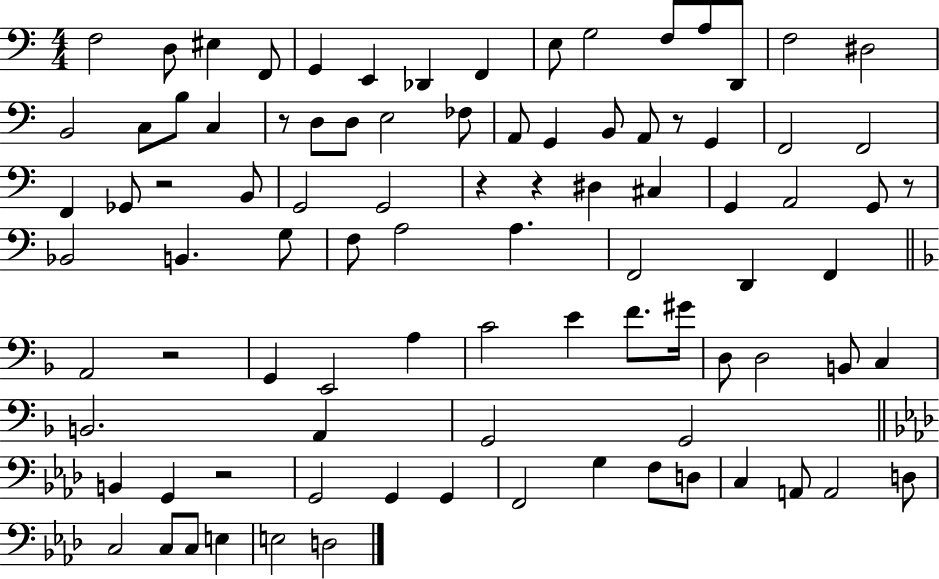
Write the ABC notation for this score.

X:1
T:
M:4/4
L:1/8
K:C clef=bass
F,4 D, ^E,2 F,, | G,,2 E,,2 _D,,2 F,,2 | E, G,4 F, A, D,, | F,4 ^D,4 |
B,,4 C, B, C,2 | z D, D, E,4 _F, | A,, G,,2 B,, A,, z G,,2 | F,,4 F,,4 |
F,,2 _G,, z4 B,, | G,,4 G,,4 | z2 z2 ^D,2 ^C,2 | G,,2 A,,4 G,, z |
_B,,4 =B,,3 G, | F, A,4 A,3 | F,,4 D,,2 F,,2 ||
K:F clef=bass
A,,4 z4 | G,,2 E,,4 A,2 | C4 E2 F3/2 ^G/2 | D, D,4 =B,, C,2 |
=B,,6 A,,2 | G,,4 G,,4 ||
K:Fm clef=bass
=B,,2 G,,2 z4 | G,,4 G,,2 G,,2 | F,,4 G,2 F, =D, | C,2 =A,, =A,,4 =D, |
C,4 C, C, =E,2 | =E,4 =D,4 |]